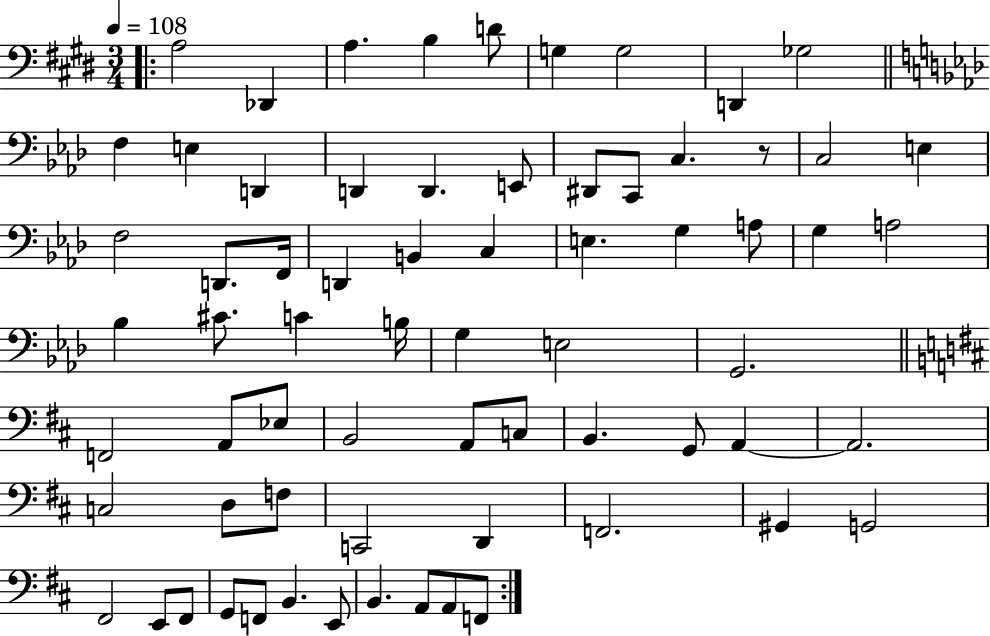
X:1
T:
M:3/4
L:1/8
Q:1/4=108
K:E clef=bass
|: A,4 _D,,2 | A,3 B,2 =D | =G,2 =G,4 | =D,,2 _G,4 ||
K:Fm clef=bass
F,2 =E,2 =D,,2 | =D,,2 =D,,3 =E,, | ^D,, C,, C,3 z | C,4 =E,2 |
F,4 =D,,3/2 F,,/2 | =D,,2 =B,,2 C,2 | =E,3 G,2 =A, | G,2 =A,4 |
B,2 ^C3/2 =C2 =B,/2 | G,2 =E,4 | G,,6 ||
K:D clef=bass
=F,,4 A,, _E, | B,,4 A,, =C, | B,,3 G,, A,,2- | A,,6 |
=C,4 D, =F, | =C,,4 D,,2 | =F,,6 | ^G,,2 =G,,4 |
F,,4 E,, F,, | G,, =F,, B,,3 E,, | B,,3 A,, A,, =F,, :|